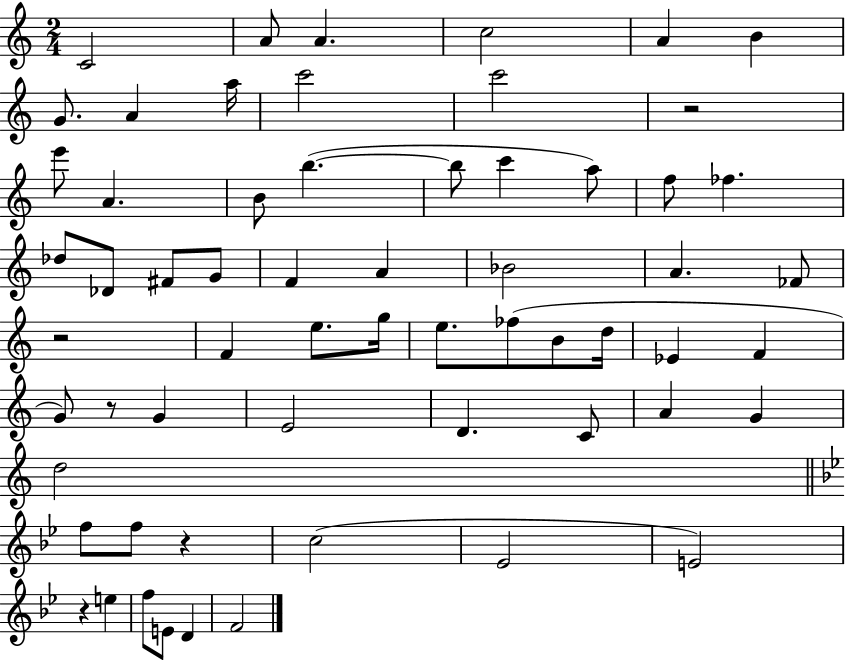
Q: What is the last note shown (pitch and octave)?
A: F4